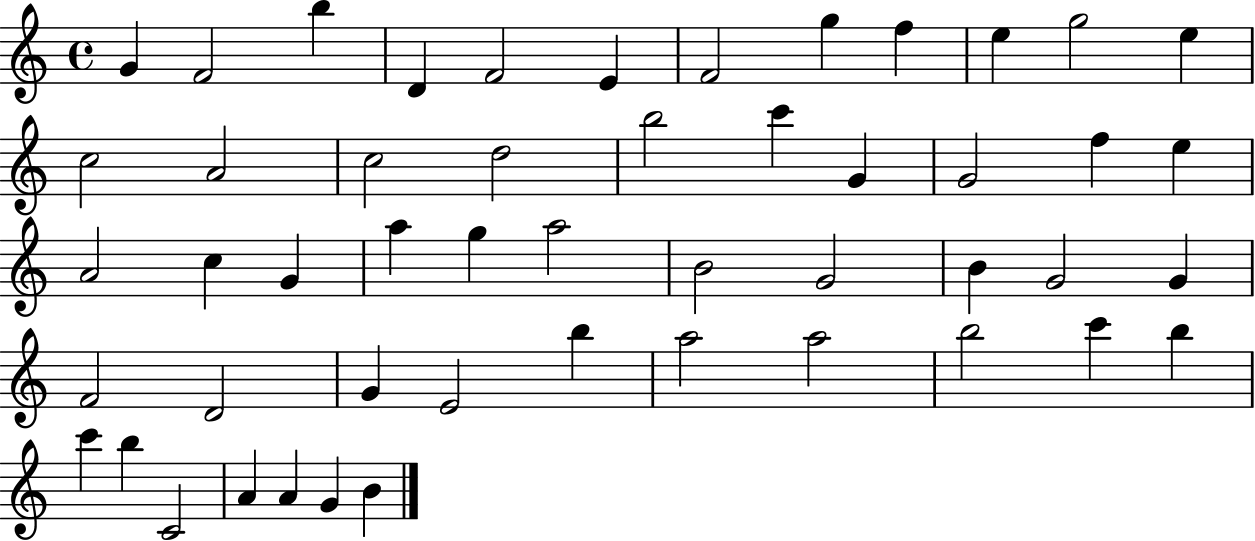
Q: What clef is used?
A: treble